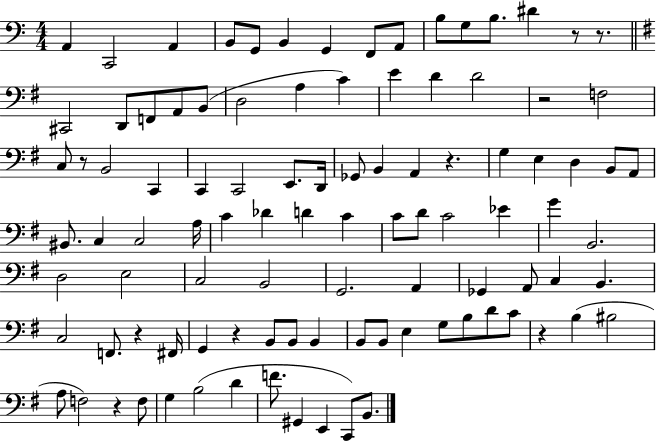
X:1
T:
M:4/4
L:1/8
K:C clef=bass
A,,2 C,,4 A,,2 | B,, G,, B,,2 G,,2 F,, A,, | B, G, B,3/2 ^D2 z z3/2 ||
K:G clef=bass
^C,,4 D,, =F,, A,, (B,, | D,4 A,2 C2) | E2 D2 D4 | z4 =F,4 |
C, z B,,4 C,,2 | C,,2 C,,4 E,,3/2 D,,/2 | _G,, B,,2 A,,2 z3 | G,2 E,2 D,2 B,, A,, |
^B,,3/2 C,2 C,4 A,/2 | C2 _D2 =D2 C2 | C D C4 _E2 | G2 B,,6 |
D,4 E,4 | C,4 B,,4 | G,,6 A,,2 | _G,,2 A,, C,2 B,,3 |
C,4 =F,,3/2 z2 ^F,,/2 | G,,2 z2 B,, B,, B,,2 | B,, B,, E,2 G, B, D C | z2 (B,2 ^B,4 |
A, =F,4) z2 =F, | G,2 (B,4 D2 | =F3/2 ^G,,2 E,,2 C,,) B,,3/2 |]